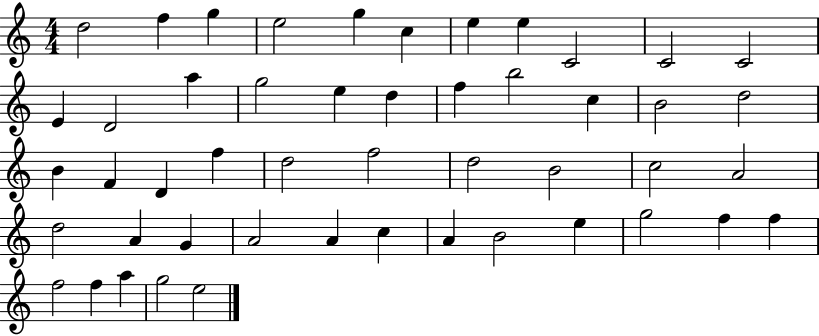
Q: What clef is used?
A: treble